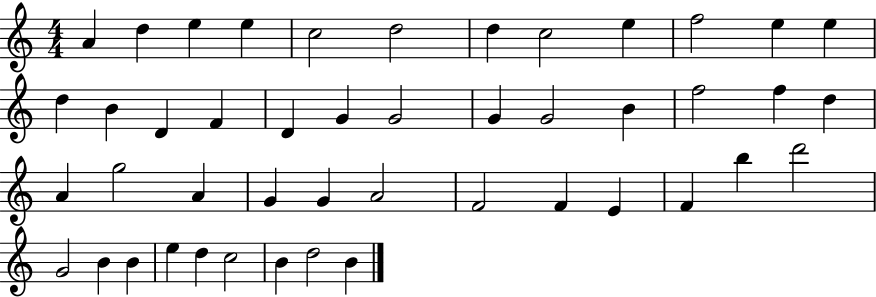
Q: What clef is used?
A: treble